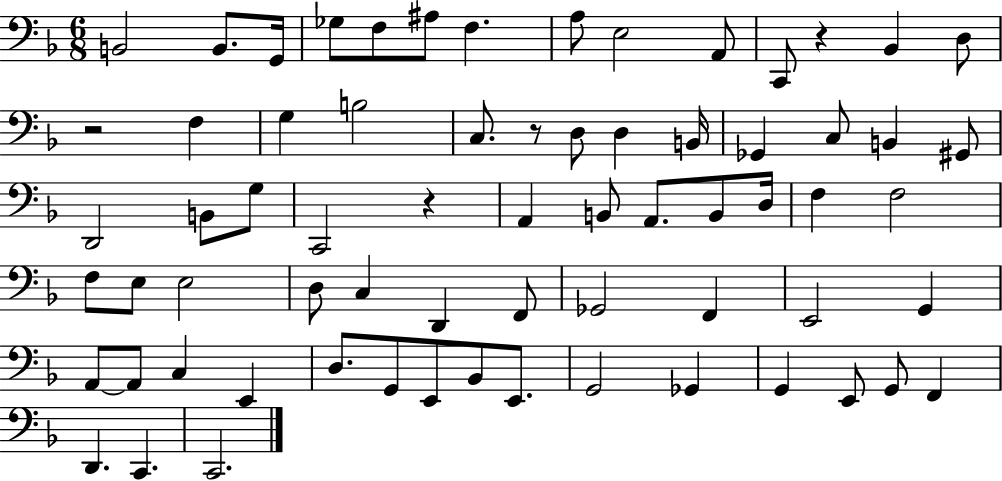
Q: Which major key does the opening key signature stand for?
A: F major